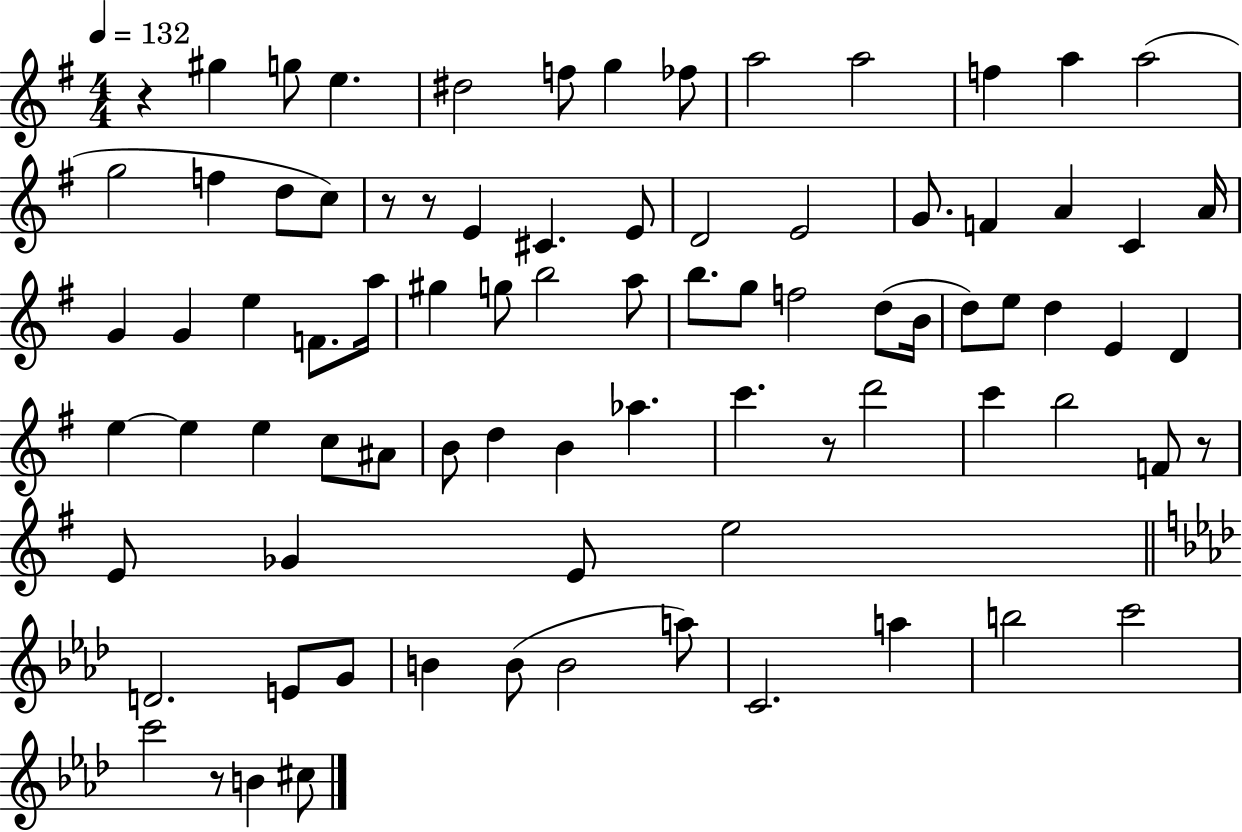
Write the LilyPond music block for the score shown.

{
  \clef treble
  \numericTimeSignature
  \time 4/4
  \key g \major
  \tempo 4 = 132
  r4 gis''4 g''8 e''4. | dis''2 f''8 g''4 fes''8 | a''2 a''2 | f''4 a''4 a''2( | \break g''2 f''4 d''8 c''8) | r8 r8 e'4 cis'4. e'8 | d'2 e'2 | g'8. f'4 a'4 c'4 a'16 | \break g'4 g'4 e''4 f'8. a''16 | gis''4 g''8 b''2 a''8 | b''8. g''8 f''2 d''8( b'16 | d''8) e''8 d''4 e'4 d'4 | \break e''4~ e''4 e''4 c''8 ais'8 | b'8 d''4 b'4 aes''4. | c'''4. r8 d'''2 | c'''4 b''2 f'8 r8 | \break e'8 ges'4 e'8 e''2 | \bar "||" \break \key f \minor d'2. e'8 g'8 | b'4 b'8( b'2 a''8) | c'2. a''4 | b''2 c'''2 | \break c'''2 r8 b'4 cis''8 | \bar "|."
}